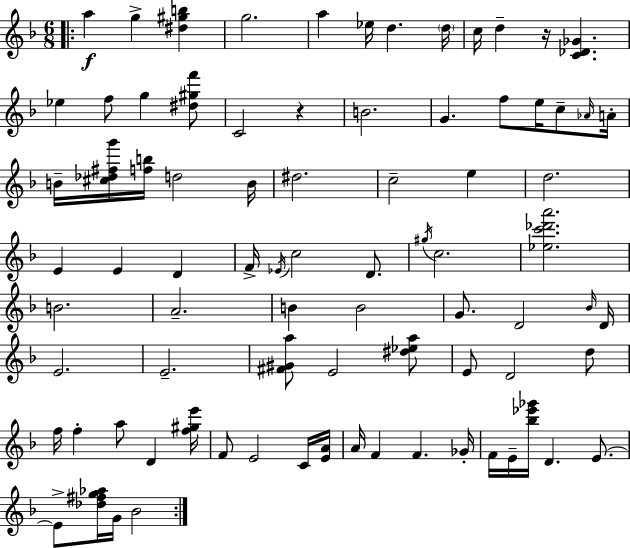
{
  \clef treble
  \numericTimeSignature
  \time 6/8
  \key f \major
  \repeat volta 2 { \bar ".|:" a''4\f g''4-> <dis'' gis'' b''>4 | g''2. | a''4 ees''16 d''4. \parenthesize d''16 | c''16 d''4-- r16 <c' des' ges'>4. | \break ees''4 f''8 g''4 <dis'' gis'' f'''>8 | c'2 r4 | b'2. | g'4. f''8 e''16 c''8-- \grace { aes'16 } a'16-. | \break b'16-- <cis'' des'' fis'' g'''>16 <f'' b''>16 d''2 b'16 | dis''2. | c''2-- e''4 | d''2. | \break e'4 e'4 d'4 | f'16-> \acciaccatura { ees'16 } c''2 d'8. | \acciaccatura { gis''16 } c''2. | <ees'' c''' des''' a'''>2. | \break b'2. | a'2.-- | b'4 b'2 | g'8. d'2 \grace { bes'16 } d'16 | \break e'2. | e'2.-- | <fis' gis' a''>8 e'2 <dis'' ees'' a''>8 | e'8 d'2 d''8 | \break f''16 f''4-. a''8 d'4 <f'' gis'' e'''>16 | f'8 e'2 c'16 <e' a'>16 | a'16 f'4 f'4. ges'16-. | f'16 e'16-- <bes'' ees''' ges'''>16 d'4. e'8.~ | \break e'8-> <des'' fis'' g'' aes''>16 g'16 bes'2 | }
}